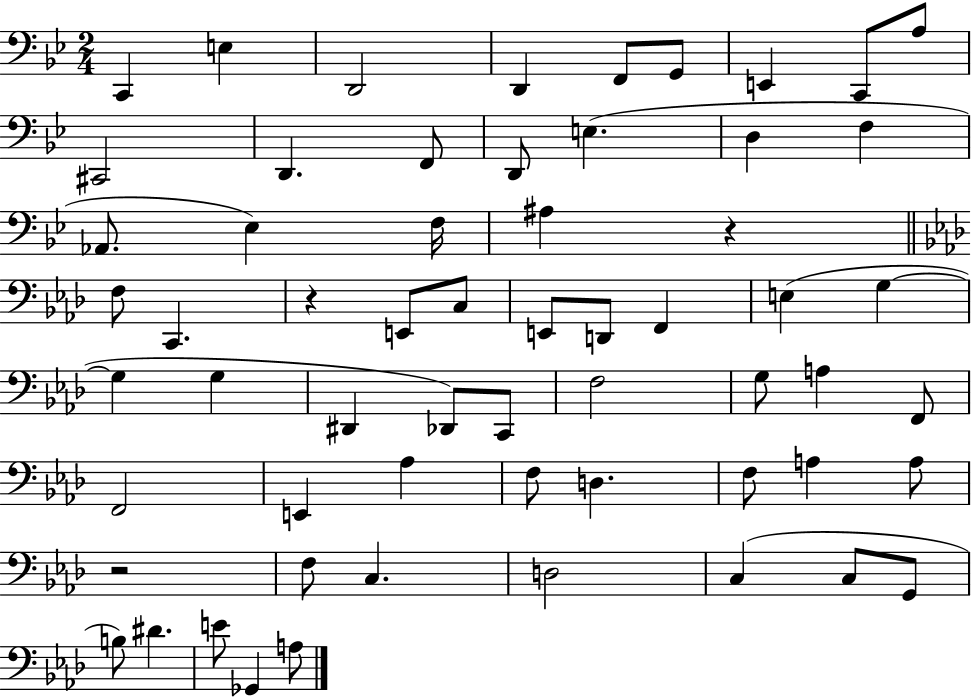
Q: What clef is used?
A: bass